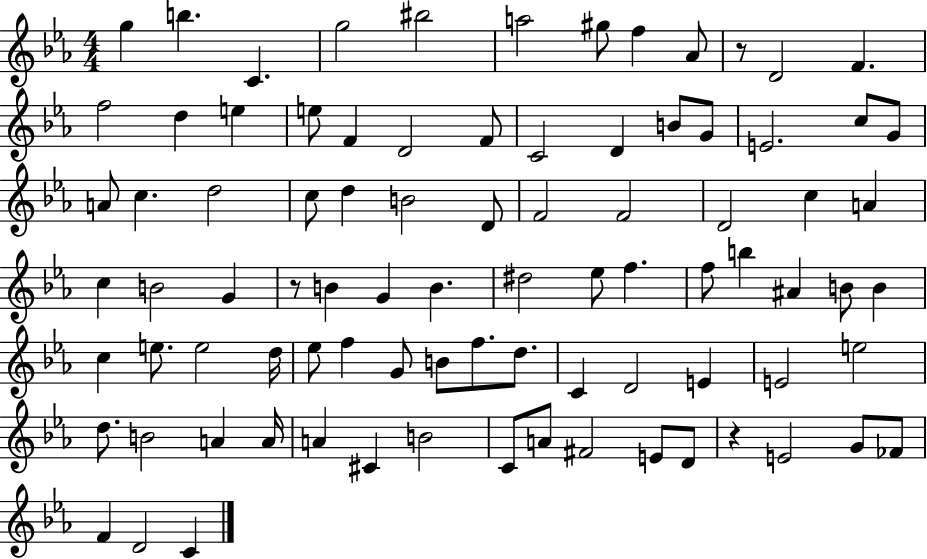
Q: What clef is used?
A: treble